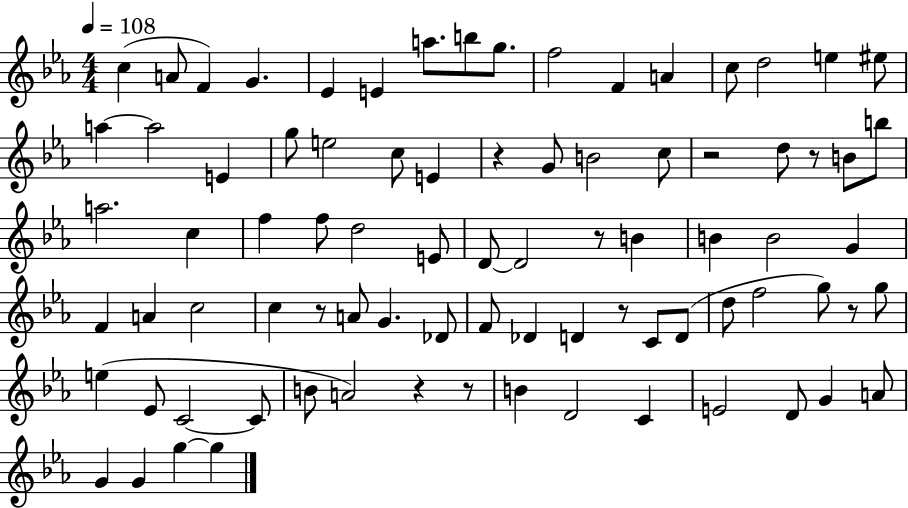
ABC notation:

X:1
T:
M:4/4
L:1/8
Q:1/4=108
K:Eb
(c2 =A F2) G3 | E2 =E2 =a3/2 =b g3/2 | f4 F2 =A2 | c d4 =e2 ^e |
=a2- =a4 =E2 | g =e4 c =E2 | z2 G =B4 c | z4 d z =B =b |
=a6 c2 | f2 f d4 =E | D- D4 z =B2 | =B2 =B4 G2 |
F2 =A2 c4 | c2 z =A G3 _D | F _D2 =D2 z C (=D | d f4 g) z g |
(=e2 _E C4- C | =B =A4) z2 z | =B2 D4 C2 | =E4 D G2 =A |
G2 G2 g2- g2 |]